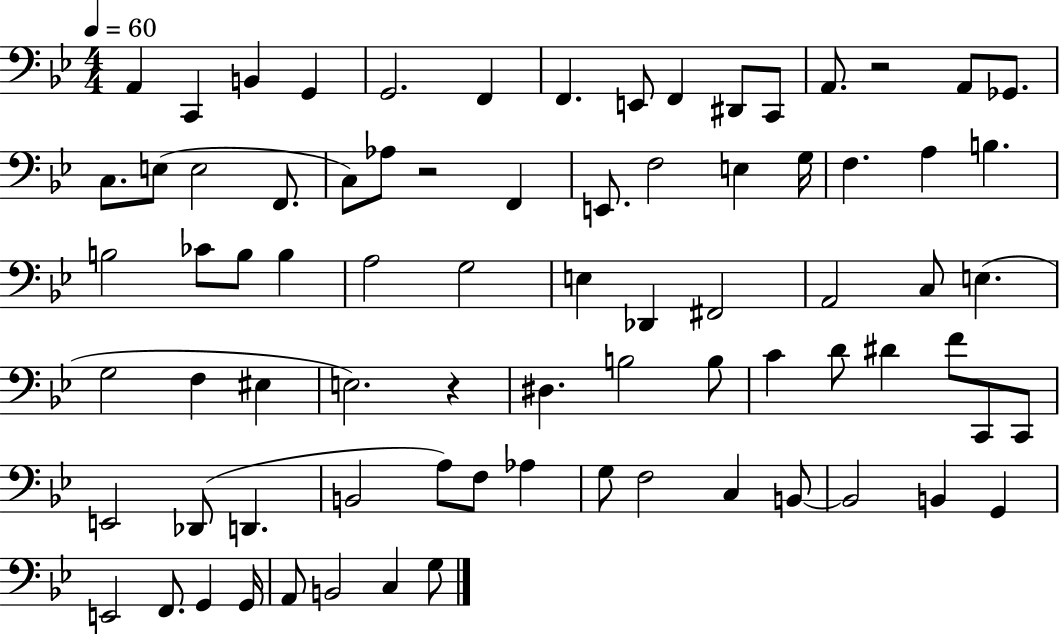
A2/q C2/q B2/q G2/q G2/h. F2/q F2/q. E2/e F2/q D#2/e C2/e A2/e. R/h A2/e Gb2/e. C3/e. E3/e E3/h F2/e. C3/e Ab3/e R/h F2/q E2/e. F3/h E3/q G3/s F3/q. A3/q B3/q. B3/h Cb4/e B3/e B3/q A3/h G3/h E3/q Db2/q F#2/h A2/h C3/e E3/q. G3/h F3/q E#3/q E3/h. R/q D#3/q. B3/h B3/e C4/q D4/e D#4/q F4/e C2/e C2/e E2/h Db2/e D2/q. B2/h A3/e F3/e Ab3/q G3/e F3/h C3/q B2/e B2/h B2/q G2/q E2/h F2/e. G2/q G2/s A2/e B2/h C3/q G3/e